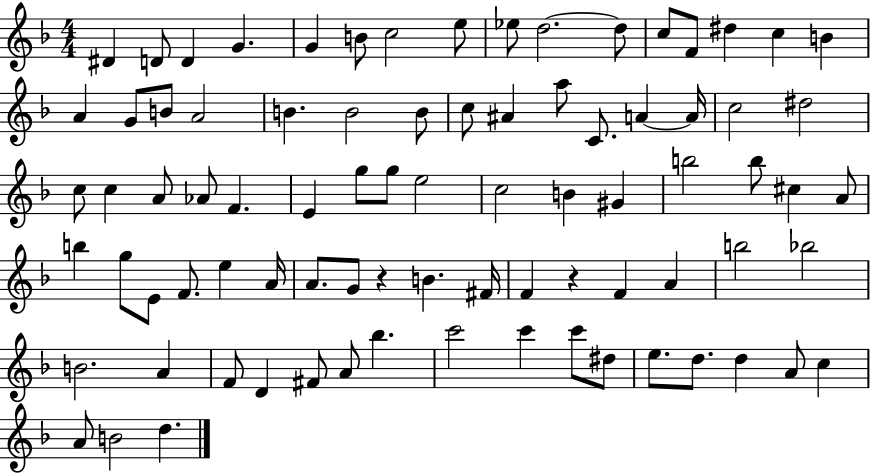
D#4/q D4/e D4/q G4/q. G4/q B4/e C5/h E5/e Eb5/e D5/h. D5/e C5/e F4/e D#5/q C5/q B4/q A4/q G4/e B4/e A4/h B4/q. B4/h B4/e C5/e A#4/q A5/e C4/e. A4/q A4/s C5/h D#5/h C5/e C5/q A4/e Ab4/e F4/q. E4/q G5/e G5/e E5/h C5/h B4/q G#4/q B5/h B5/e C#5/q A4/e B5/q G5/e E4/e F4/e. E5/q A4/s A4/e. G4/e R/q B4/q. F#4/s F4/q R/q F4/q A4/q B5/h Bb5/h B4/h. A4/q F4/e D4/q F#4/e A4/e Bb5/q. C6/h C6/q C6/e D#5/e E5/e. D5/e. D5/q A4/e C5/q A4/e B4/h D5/q.